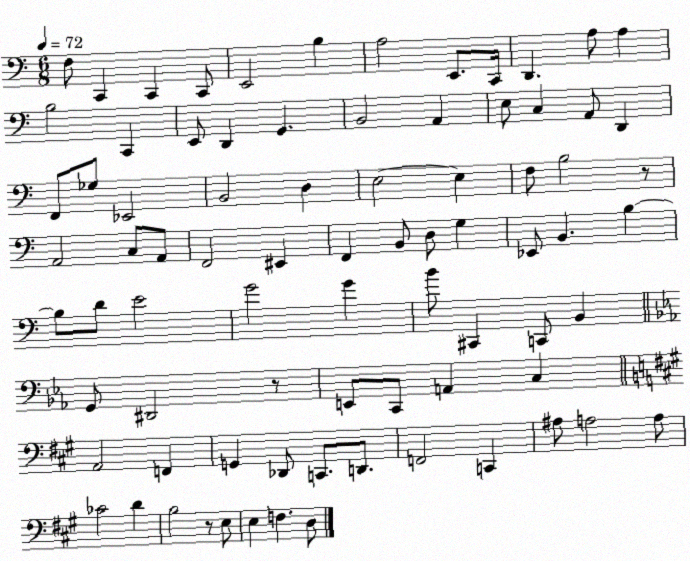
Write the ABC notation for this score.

X:1
T:
M:6/8
L:1/8
Q:1/4=72
K:C clef=bass
F, C,,2 C,,2 C,, | E,,4 B,2 | A,4 E,,3/2 C,,/2 | D,,3 A, A,2 |
B,4 C,,2 | E,, D,,2 G,,3 | B,,4 A,,2 | E, C,2 A,, D,,2 |
F,, _G, _E,,4 | B,,4 D,2 | E,4- E,2 | F, B,4 z |
A,,4 C, A,, | F,,4 ^E,,2 | F,,2 B,, D, G,2 | _E,, B,,3 B,2- |
B, D E4 | G4 G2 | B ^C,,2 =C,, B,,2 ||
K:Eb clef=bass
G,, ^D,,4 z | =E,, C,, =A,,2 C,2 ||
K:A clef=bass
A,,4 =F,,2 | =G,,2 _D,, =C,,3/2 =D,,3/2 | =F,,4 =C,,2 | ^A, =A,4 =A, |
_C4 D2 | B,4 z E, | E,2 =F,3 D, |]